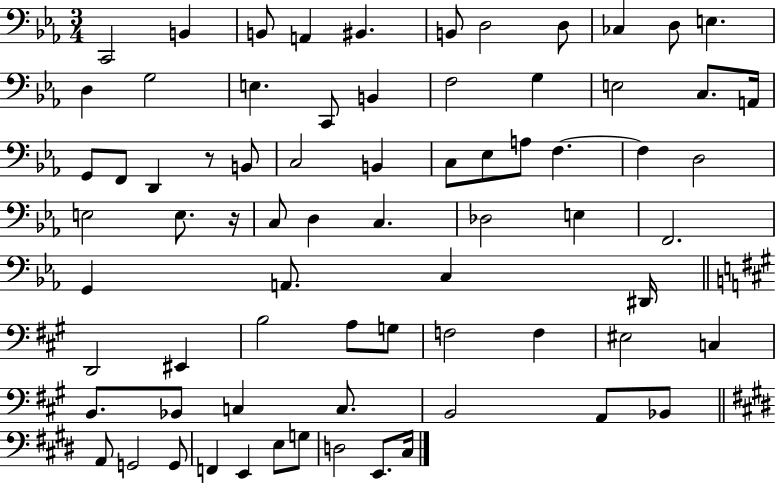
C2/h B2/q B2/e A2/q B#2/q. B2/e D3/h D3/e Cb3/q D3/e E3/q. D3/q G3/h E3/q. C2/e B2/q F3/h G3/q E3/h C3/e. A2/s G2/e F2/e D2/q R/e B2/e C3/h B2/q C3/e Eb3/e A3/e F3/q. F3/q D3/h E3/h E3/e. R/s C3/e D3/q C3/q. Db3/h E3/q F2/h. G2/q A2/e. C3/q D#2/s D2/h E#2/q B3/h A3/e G3/e F3/h F3/q E#3/h C3/q B2/e. Bb2/e C3/q C3/e. B2/h A2/e Bb2/e A2/e G2/h G2/e F2/q E2/q E3/e G3/e D3/h E2/e. C#3/s